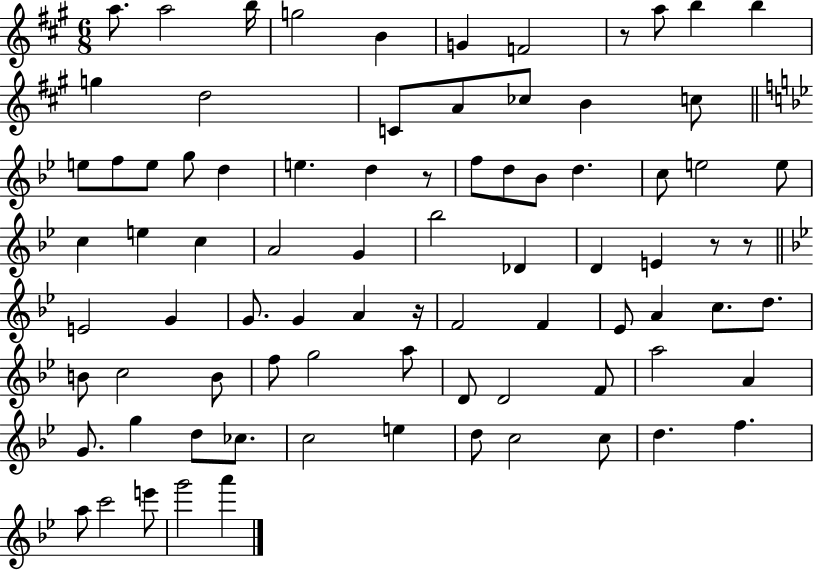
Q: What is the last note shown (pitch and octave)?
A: A6